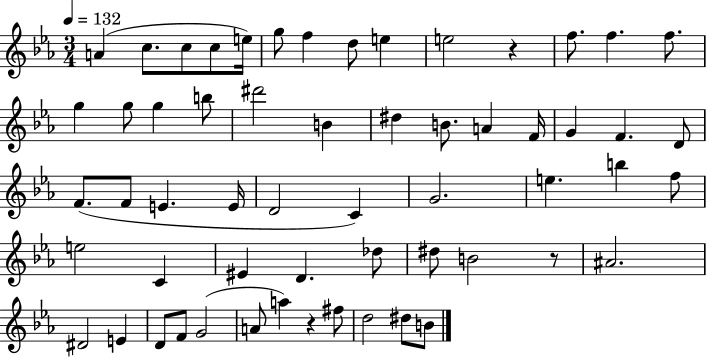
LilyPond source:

{
  \clef treble
  \numericTimeSignature
  \time 3/4
  \key ees \major
  \tempo 4 = 132
  a'4( c''8. c''8 c''8 e''16) | g''8 f''4 d''8 e''4 | e''2 r4 | f''8. f''4. f''8. | \break g''4 g''8 g''4 b''8 | dis'''2 b'4 | dis''4 b'8. a'4 f'16 | g'4 f'4. d'8 | \break f'8.( f'8 e'4. e'16 | d'2 c'4) | g'2. | e''4. b''4 f''8 | \break e''2 c'4 | eis'4 d'4. des''8 | dis''8 b'2 r8 | ais'2. | \break dis'2 e'4 | d'8 f'8 g'2( | a'8 a''4) r4 fis''8 | d''2 dis''8 b'8 | \break \bar "|."
}